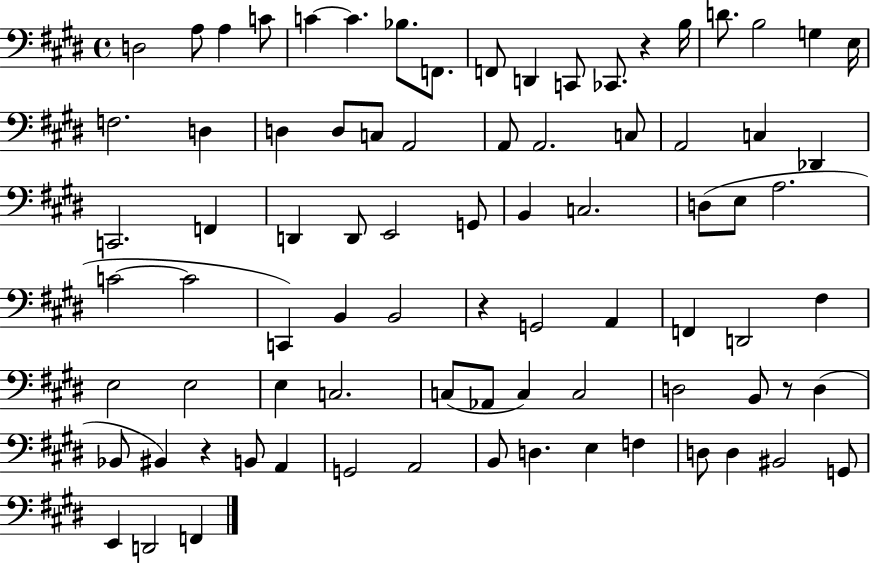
D3/h A3/e A3/q C4/e C4/q C4/q. Bb3/e. F2/e. F2/e D2/q C2/e Cb2/e. R/q B3/s D4/e. B3/h G3/q E3/s F3/h. D3/q D3/q D3/e C3/e A2/h A2/e A2/h. C3/e A2/h C3/q Db2/q C2/h. F2/q D2/q D2/e E2/h G2/e B2/q C3/h. D3/e E3/e A3/h. C4/h C4/h C2/q B2/q B2/h R/q G2/h A2/q F2/q D2/h F#3/q E3/h E3/h E3/q C3/h. C3/e Ab2/e C3/q C3/h D3/h B2/e R/e D3/q Bb2/e B#2/q R/q B2/e A2/q G2/h A2/h B2/e D3/q. E3/q F3/q D3/e D3/q B#2/h G2/e E2/q D2/h F2/q